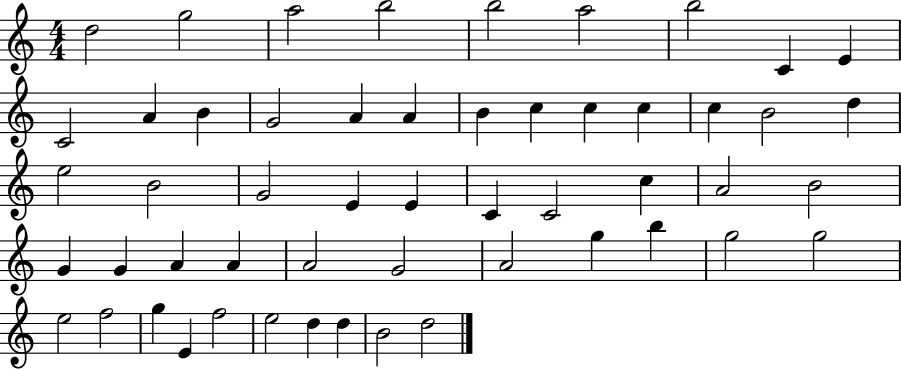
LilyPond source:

{
  \clef treble
  \numericTimeSignature
  \time 4/4
  \key c \major
  d''2 g''2 | a''2 b''2 | b''2 a''2 | b''2 c'4 e'4 | \break c'2 a'4 b'4 | g'2 a'4 a'4 | b'4 c''4 c''4 c''4 | c''4 b'2 d''4 | \break e''2 b'2 | g'2 e'4 e'4 | c'4 c'2 c''4 | a'2 b'2 | \break g'4 g'4 a'4 a'4 | a'2 g'2 | a'2 g''4 b''4 | g''2 g''2 | \break e''2 f''2 | g''4 e'4 f''2 | e''2 d''4 d''4 | b'2 d''2 | \break \bar "|."
}